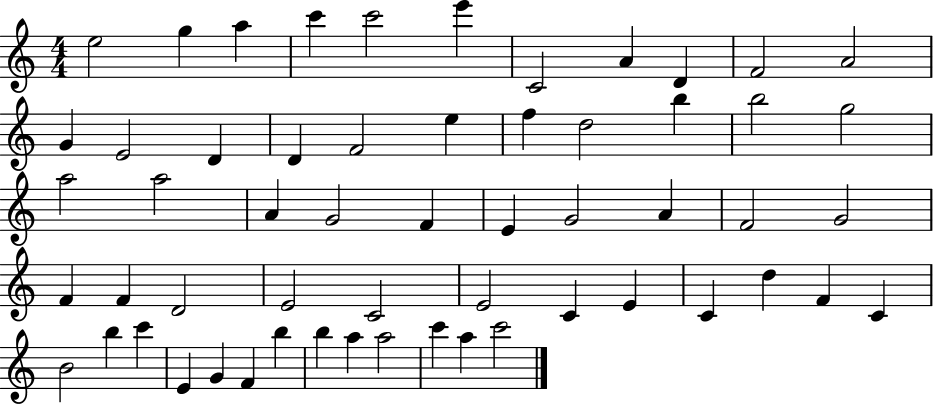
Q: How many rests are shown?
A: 0